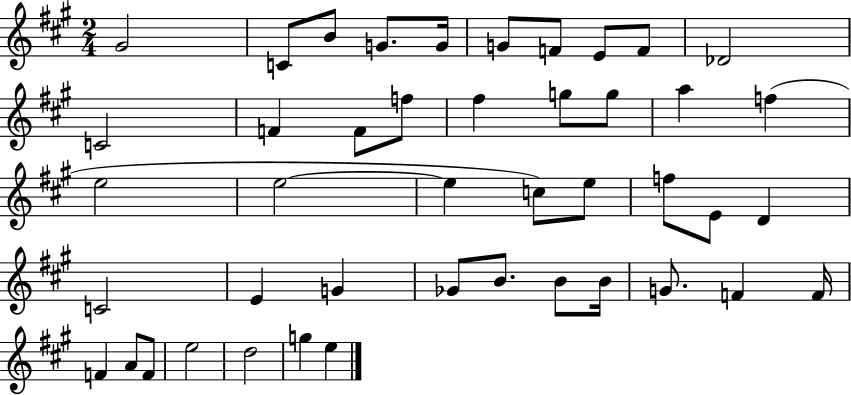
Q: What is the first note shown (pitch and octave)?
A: G#4